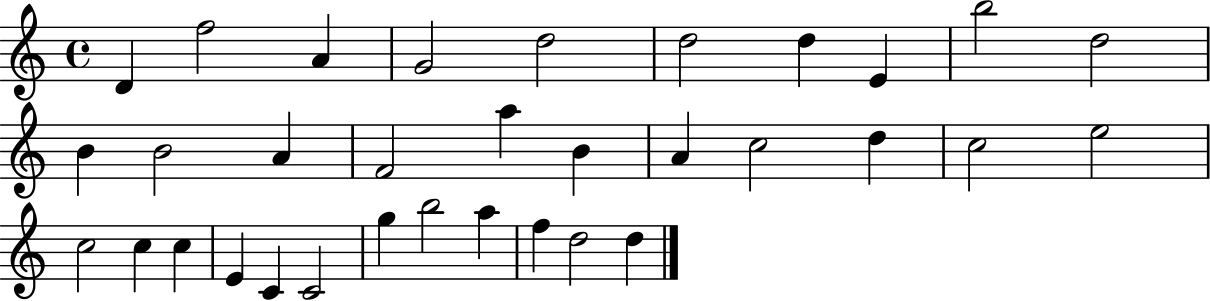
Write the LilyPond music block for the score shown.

{
  \clef treble
  \time 4/4
  \defaultTimeSignature
  \key c \major
  d'4 f''2 a'4 | g'2 d''2 | d''2 d''4 e'4 | b''2 d''2 | \break b'4 b'2 a'4 | f'2 a''4 b'4 | a'4 c''2 d''4 | c''2 e''2 | \break c''2 c''4 c''4 | e'4 c'4 c'2 | g''4 b''2 a''4 | f''4 d''2 d''4 | \break \bar "|."
}